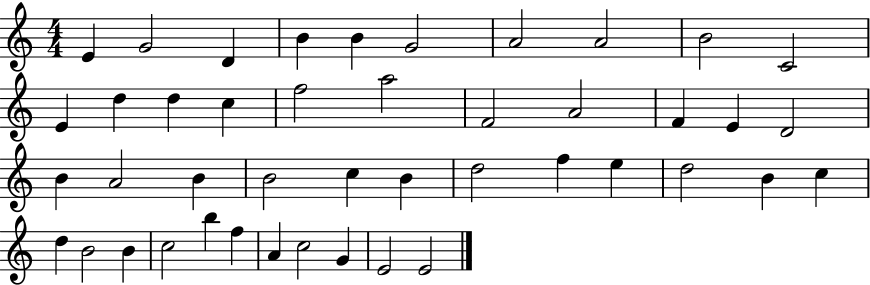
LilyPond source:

{
  \clef treble
  \numericTimeSignature
  \time 4/4
  \key c \major
  e'4 g'2 d'4 | b'4 b'4 g'2 | a'2 a'2 | b'2 c'2 | \break e'4 d''4 d''4 c''4 | f''2 a''2 | f'2 a'2 | f'4 e'4 d'2 | \break b'4 a'2 b'4 | b'2 c''4 b'4 | d''2 f''4 e''4 | d''2 b'4 c''4 | \break d''4 b'2 b'4 | c''2 b''4 f''4 | a'4 c''2 g'4 | e'2 e'2 | \break \bar "|."
}